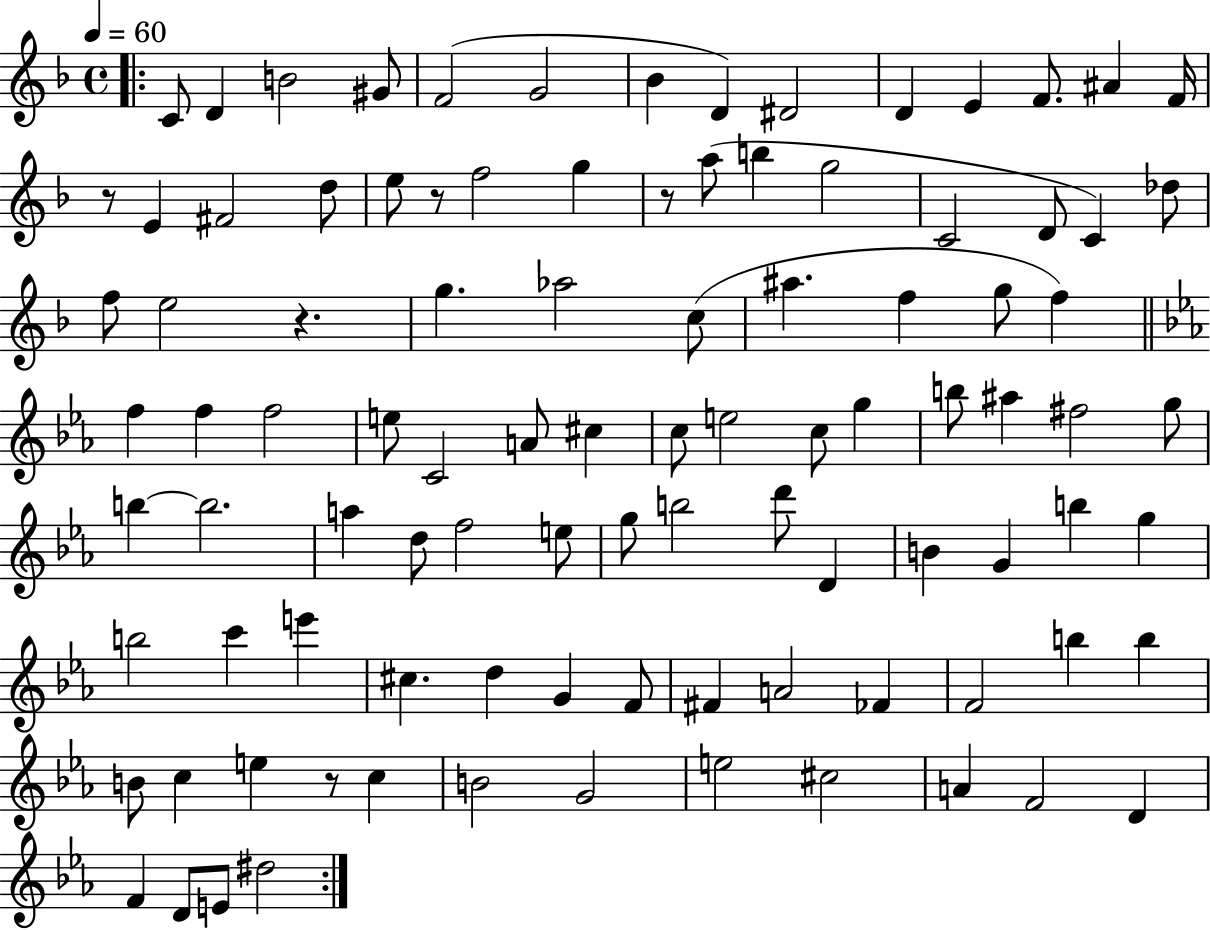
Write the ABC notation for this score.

X:1
T:
M:C
L:1/8
Q:1/4=60
K:F
|: C D2 =B4 ^G | (F4 G4 | B2 D2) ^D4 | D2 E2 F3/2 ^A2 F/2 |
z E2 ^F4 d | e z f4 g2 | z (a =b2 g4 | C4 D C2) _d |
f e4 z3 | g3 _a4 (c | ^a3 f2 g f2) ||
K:Eb
f2 f2 f4 | =e C4 =A ^c2 | c =e4 c g2 | =b ^a2 ^f4 g |
=b2- =b6 | =a2 d f4 =e | g =b4 d' D2 | =B2 G2 =b2 g2 |
=b4 c'2 =e'2 | ^c3 d2 G2 F | ^F2 =A4 _F2 | F4 =b2 =b2 |
=B c2 =e2 z c2 | =B4 G4 | =e4 ^c4 | =A2 F4 D2 |
F2 D =E ^d4 :|